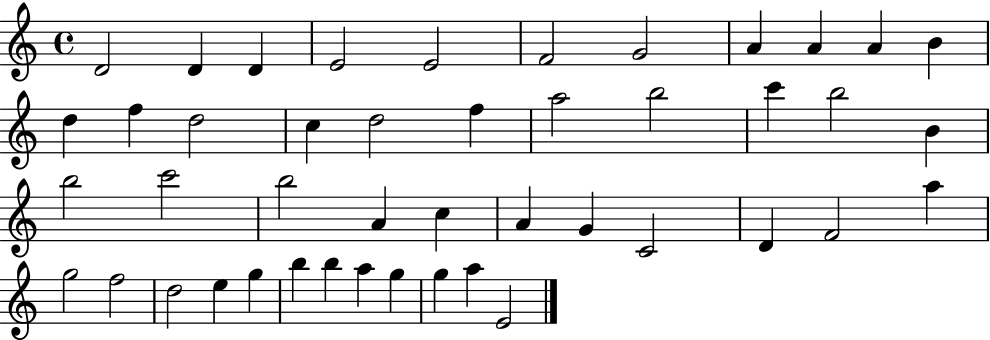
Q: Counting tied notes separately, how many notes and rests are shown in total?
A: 45